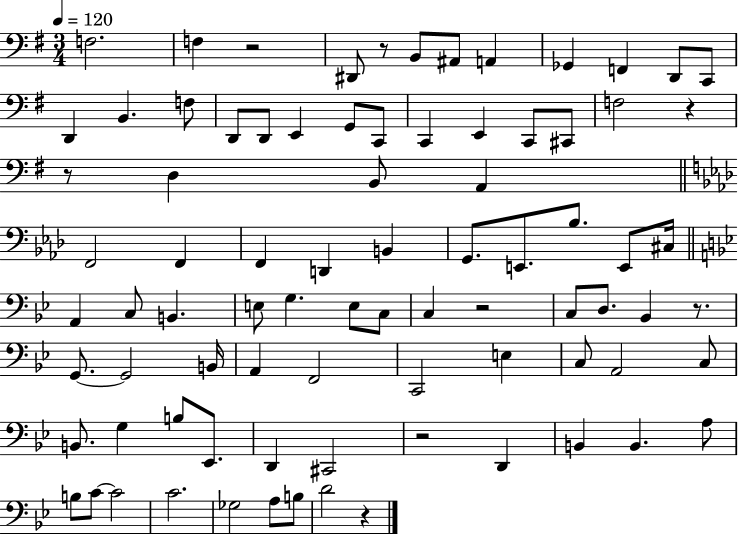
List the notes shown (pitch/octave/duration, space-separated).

F3/h. F3/q R/h D#2/e R/e B2/e A#2/e A2/q Gb2/q F2/q D2/e C2/e D2/q B2/q. F3/e D2/e D2/e E2/q G2/e C2/e C2/q E2/q C2/e C#2/e F3/h R/q R/e D3/q B2/e A2/q F2/h F2/q F2/q D2/q B2/q G2/e. E2/e. Bb3/e. E2/e C#3/s A2/q C3/e B2/q. E3/e G3/q. E3/e C3/e C3/q R/h C3/e D3/e. Bb2/q R/e. G2/e. G2/h B2/s A2/q F2/h C2/h E3/q C3/e A2/h C3/e B2/e. G3/q B3/e Eb2/e. D2/q C#2/h R/h D2/q B2/q B2/q. A3/e B3/e C4/e C4/h C4/h. Gb3/h A3/e B3/e D4/h R/q